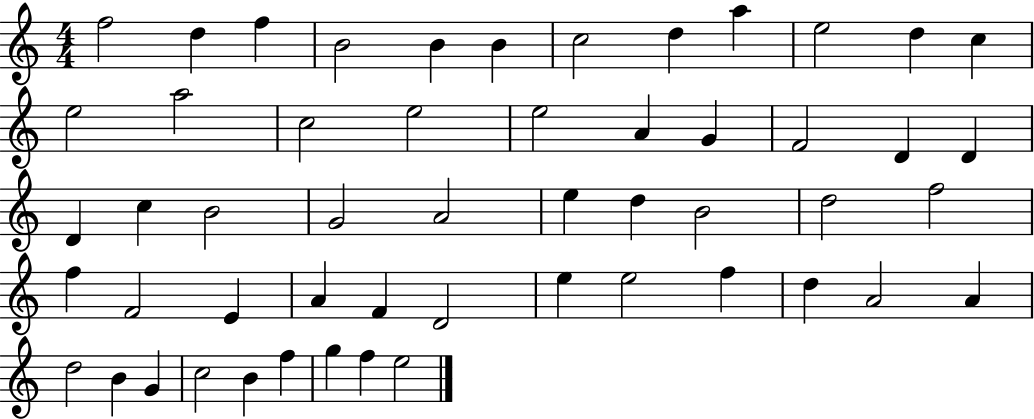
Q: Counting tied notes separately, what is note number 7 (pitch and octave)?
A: C5